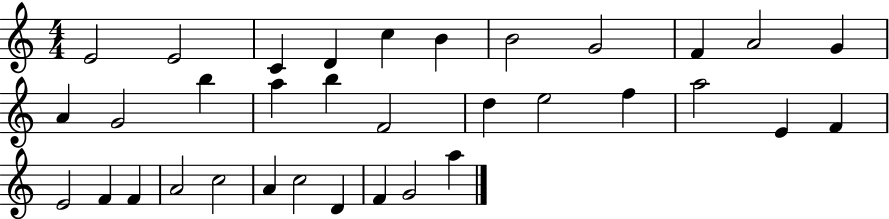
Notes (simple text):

E4/h E4/h C4/q D4/q C5/q B4/q B4/h G4/h F4/q A4/h G4/q A4/q G4/h B5/q A5/q B5/q F4/h D5/q E5/h F5/q A5/h E4/q F4/q E4/h F4/q F4/q A4/h C5/h A4/q C5/h D4/q F4/q G4/h A5/q